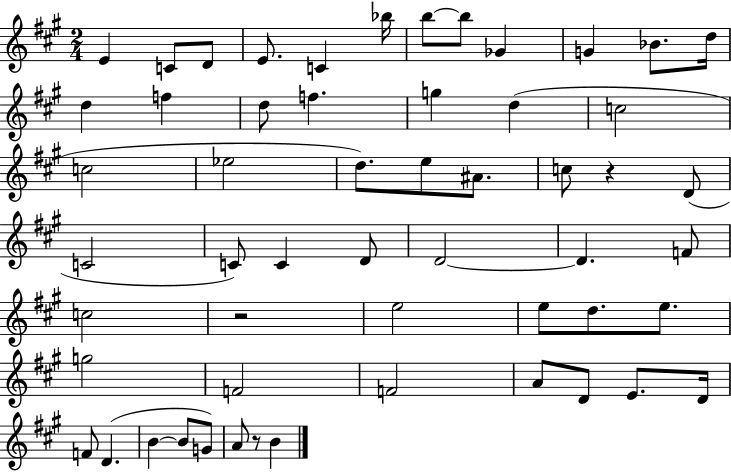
{
  \clef treble
  \numericTimeSignature
  \time 2/4
  \key a \major
  e'4 c'8 d'8 | e'8. c'4 bes''16 | b''8~ b''8 ges'4 | g'4 bes'8. d''16 | \break d''4 f''4 | d''8 f''4. | g''4 d''4( | c''2 | \break c''2 | ees''2 | d''8.) e''8 ais'8. | c''8 r4 d'8( | \break c'2 | c'8) c'4 d'8 | d'2~ | d'4. f'8 | \break c''2 | r2 | e''2 | e''8 d''8. e''8. | \break g''2 | f'2 | f'2 | a'8 d'8 e'8. d'16 | \break f'8 d'4.( | b'4~ b'8 g'8) | a'8 r8 b'4 | \bar "|."
}